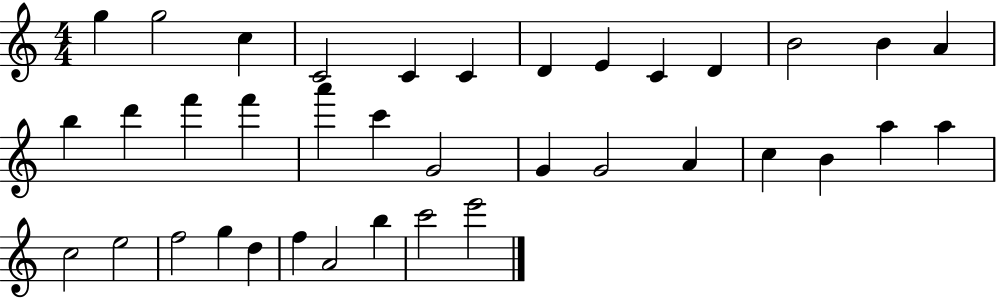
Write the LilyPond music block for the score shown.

{
  \clef treble
  \numericTimeSignature
  \time 4/4
  \key c \major
  g''4 g''2 c''4 | c'2 c'4 c'4 | d'4 e'4 c'4 d'4 | b'2 b'4 a'4 | \break b''4 d'''4 f'''4 f'''4 | a'''4 c'''4 g'2 | g'4 g'2 a'4 | c''4 b'4 a''4 a''4 | \break c''2 e''2 | f''2 g''4 d''4 | f''4 a'2 b''4 | c'''2 e'''2 | \break \bar "|."
}